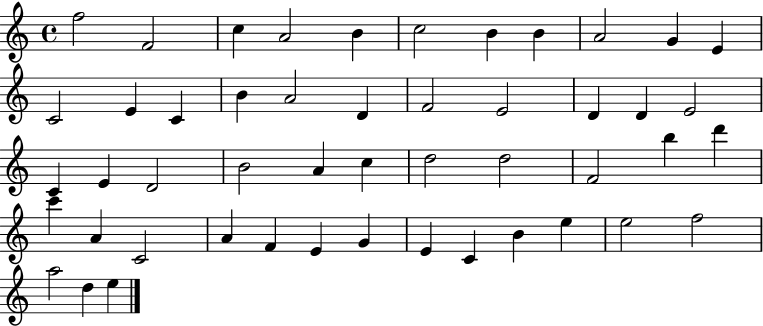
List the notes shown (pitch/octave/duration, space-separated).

F5/h F4/h C5/q A4/h B4/q C5/h B4/q B4/q A4/h G4/q E4/q C4/h E4/q C4/q B4/q A4/h D4/q F4/h E4/h D4/q D4/q E4/h C4/q E4/q D4/h B4/h A4/q C5/q D5/h D5/h F4/h B5/q D6/q C6/q A4/q C4/h A4/q F4/q E4/q G4/q E4/q C4/q B4/q E5/q E5/h F5/h A5/h D5/q E5/q